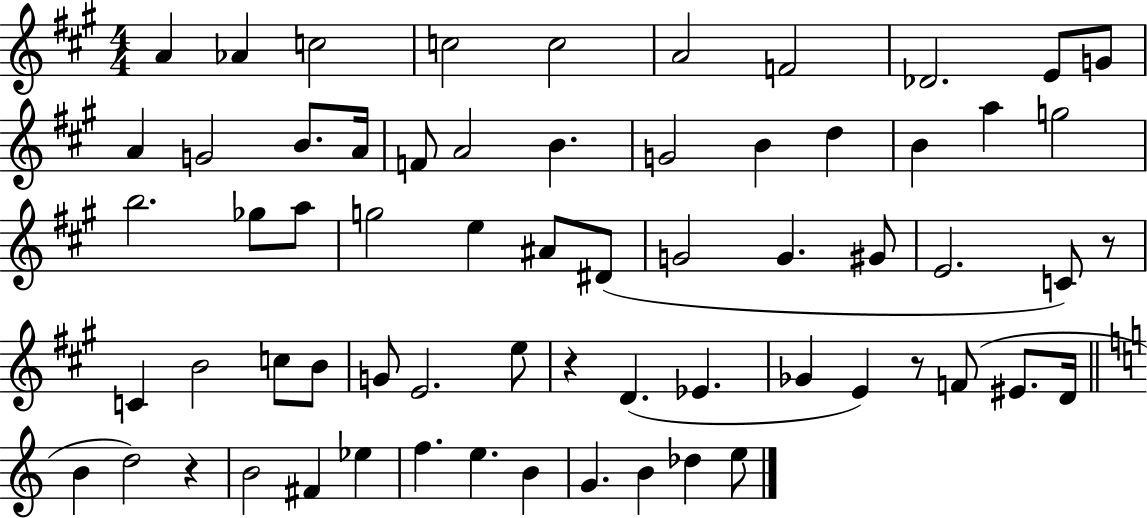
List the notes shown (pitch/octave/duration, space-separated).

A4/q Ab4/q C5/h C5/h C5/h A4/h F4/h Db4/h. E4/e G4/e A4/q G4/h B4/e. A4/s F4/e A4/h B4/q. G4/h B4/q D5/q B4/q A5/q G5/h B5/h. Gb5/e A5/e G5/h E5/q A#4/e D#4/e G4/h G4/q. G#4/e E4/h. C4/e R/e C4/q B4/h C5/e B4/e G4/e E4/h. E5/e R/q D4/q. Eb4/q. Gb4/q E4/q R/e F4/e E#4/e. D4/s B4/q D5/h R/q B4/h F#4/q Eb5/q F5/q. E5/q. B4/q G4/q. B4/q Db5/q E5/e